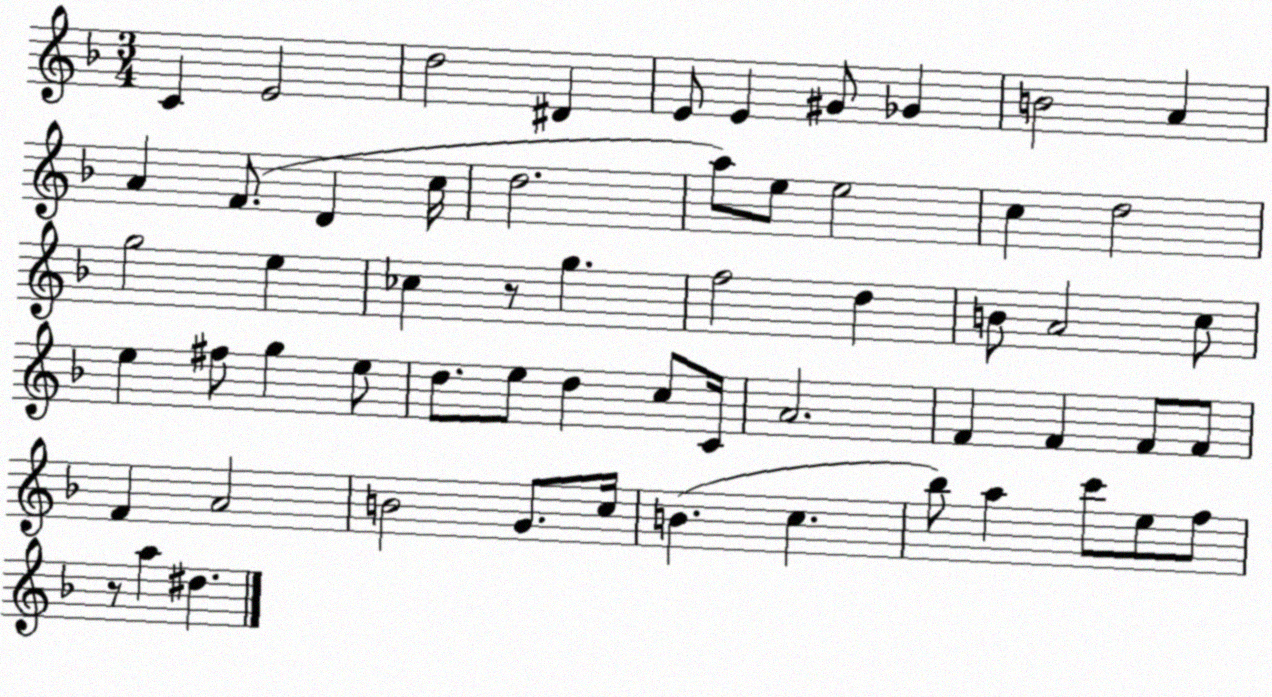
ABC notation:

X:1
T:
M:3/4
L:1/8
K:F
C2 E4 | d4 ^D2 | E E2 ^G _G2 | =B4 A2 |
A2 (F3/2 D2 c/2 | d6 | a) e e4 | c2 d4 |
g4 e2 | _c2 z g3 | f4 d2 | =B A4 c |
e2 ^f g2 e | d3/2 e d2 c C/2 | A6 | F2 F2 F F |
F2 A4 | =B4 G3/2 c/2 | (=B3 c3 | b) a2 c' e f |
z a2 ^d3 |]